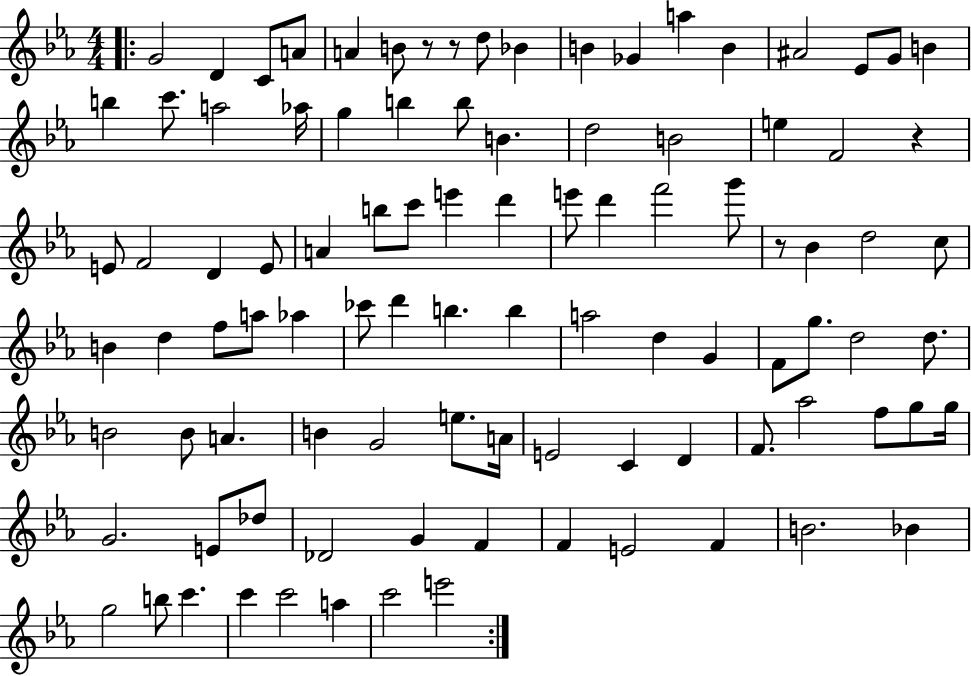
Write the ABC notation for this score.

X:1
T:
M:4/4
L:1/8
K:Eb
|: G4 D2 C =A | =A2 =B z z d _B2 | =B2 _G2 =a2 =B2 | ^A4 E G =B2 |
=b2 c'3/2 =a4 _a/2 | g2 =b2 =b =B3 | d4 =B4 | =e2 F4 z2 |
=E F4 D2 =E | =A2 =b c' =e'2 d'2 | =e' d'2 f'4 g' | z B2 d4 c |
=B2 d2 f =a _a2 | _c' d'2 =b3 =b2 | =a4 d2 G2 | F g3/2 d4 d3/2 |
=B4 =B =A3 | =B2 G4 =e3/2 =A/2 | =E4 C2 D2 | F3/2 a4 f g g/2 |
G6 =E _d | _D4 G2 F2 | F2 =E4 F2 | =B6 _B2 |
g4 =b c'3 | c'2 c'4 =a2 | c'4 =e'4 :|